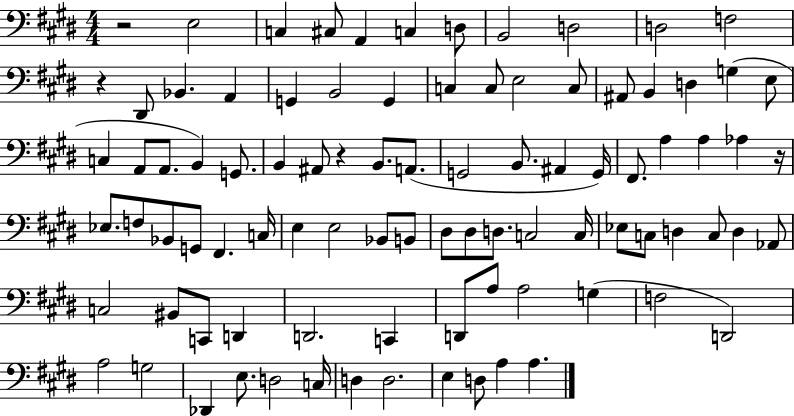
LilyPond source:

{
  \clef bass
  \numericTimeSignature
  \time 4/4
  \key e \major
  r2 e2 | c4 cis8 a,4 c4 d8 | b,2 d2 | d2 f2 | \break r4 dis,8 bes,4. a,4 | g,4 b,2 g,4 | c4 c8 e2 c8 | ais,8 b,4 d4 g4( e8 | \break c4 a,8 a,8. b,4) g,8. | b,4 ais,8 r4 b,8. a,8.( | g,2 b,8. ais,4 g,16) | fis,8. a4 a4 aes4 r16 | \break ees8. f8 bes,8 g,8 fis,4. c16 | e4 e2 bes,8 b,8 | dis8 dis8 d8. c2 c16 | ees8 c8 d4 c8 d4 aes,8 | \break c2 bis,8 c,8 d,4 | d,2. c,4 | d,8 a8 a2 g4( | f2 d,2) | \break a2 g2 | des,4 e8. d2 c16 | d4 d2. | e4 d8 a4 a4. | \break \bar "|."
}